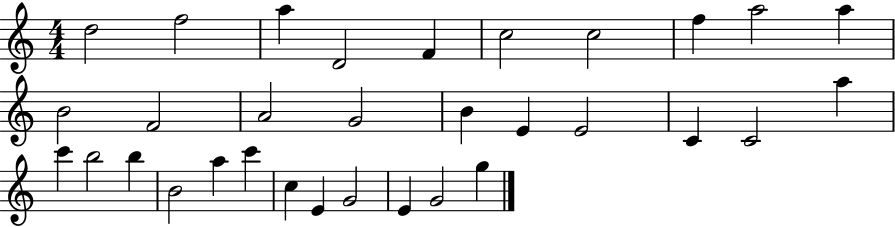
X:1
T:
M:4/4
L:1/8
K:C
d4 f4 | a2 D4 F2 | c4 c4 | f2 a4 a2 |
B4 F4 | A4 G4 | B2 E2 E4 | C2 C4 a2 |
c'2 b4 b2 | B4 a2 c'2 | c2 E2 G4 | E2 G4 g2 |]